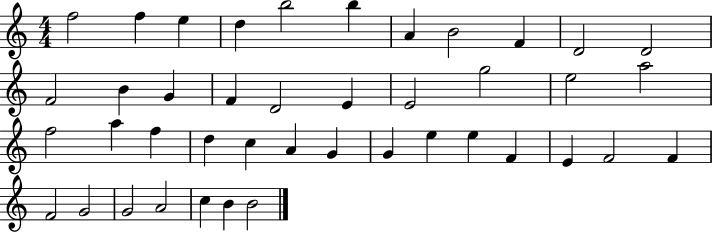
{
  \clef treble
  \numericTimeSignature
  \time 4/4
  \key c \major
  f''2 f''4 e''4 | d''4 b''2 b''4 | a'4 b'2 f'4 | d'2 d'2 | \break f'2 b'4 g'4 | f'4 d'2 e'4 | e'2 g''2 | e''2 a''2 | \break f''2 a''4 f''4 | d''4 c''4 a'4 g'4 | g'4 e''4 e''4 f'4 | e'4 f'2 f'4 | \break f'2 g'2 | g'2 a'2 | c''4 b'4 b'2 | \bar "|."
}